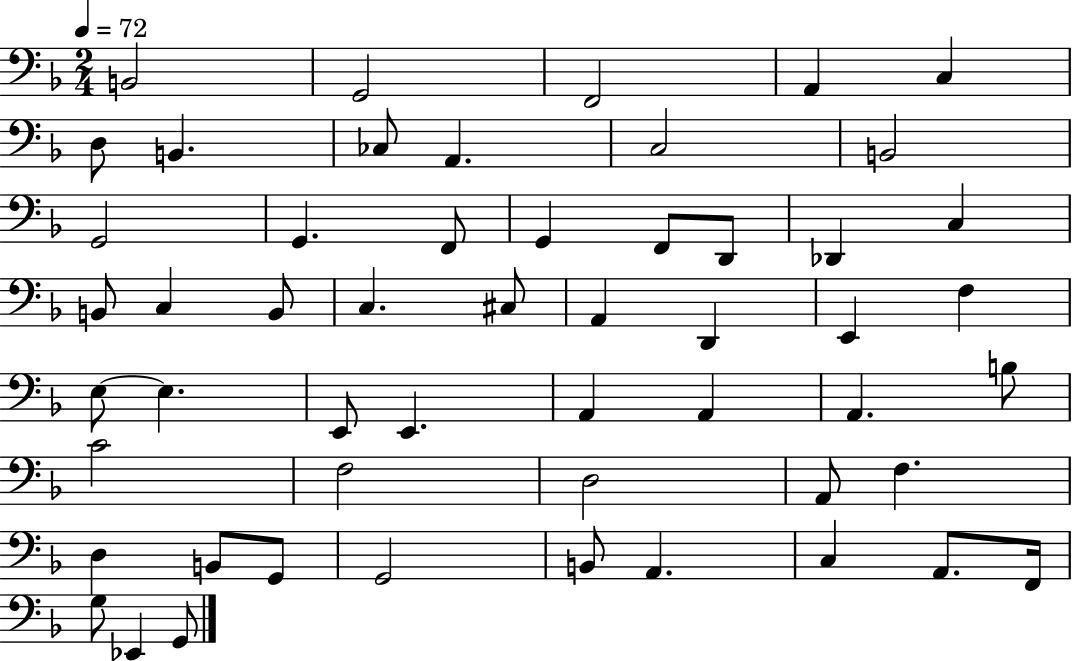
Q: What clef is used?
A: bass